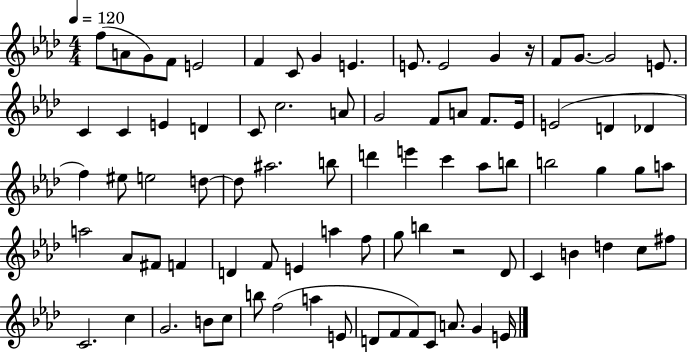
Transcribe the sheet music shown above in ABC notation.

X:1
T:
M:4/4
L:1/8
Q:1/4=120
K:Ab
(f =A G) F =E4 | F2 C G2 =E3 | =E3/2 =E4 G2 z/2 | F G3/2- G4 =E3/2 |
C2 C2 =E2 =D2 | C c6 =A | G4 F =A F3/2 E/2 | (=E4 =D2 _D2 |
f2) ^e =e4 =d- | =d ^a6 =b | =d'2 =e'2 c'2 a =b | =b4 g2 g =a |
=a4 _A ^F =F2 | =D2 F =E2 =a2 f | g =b2 z4 D | C2 =B2 =d2 c ^f |
C6 c2 | G6 =B c | =b (f4 =a2 =E | =D F F) C =A3/2 G2 =E/2 |]